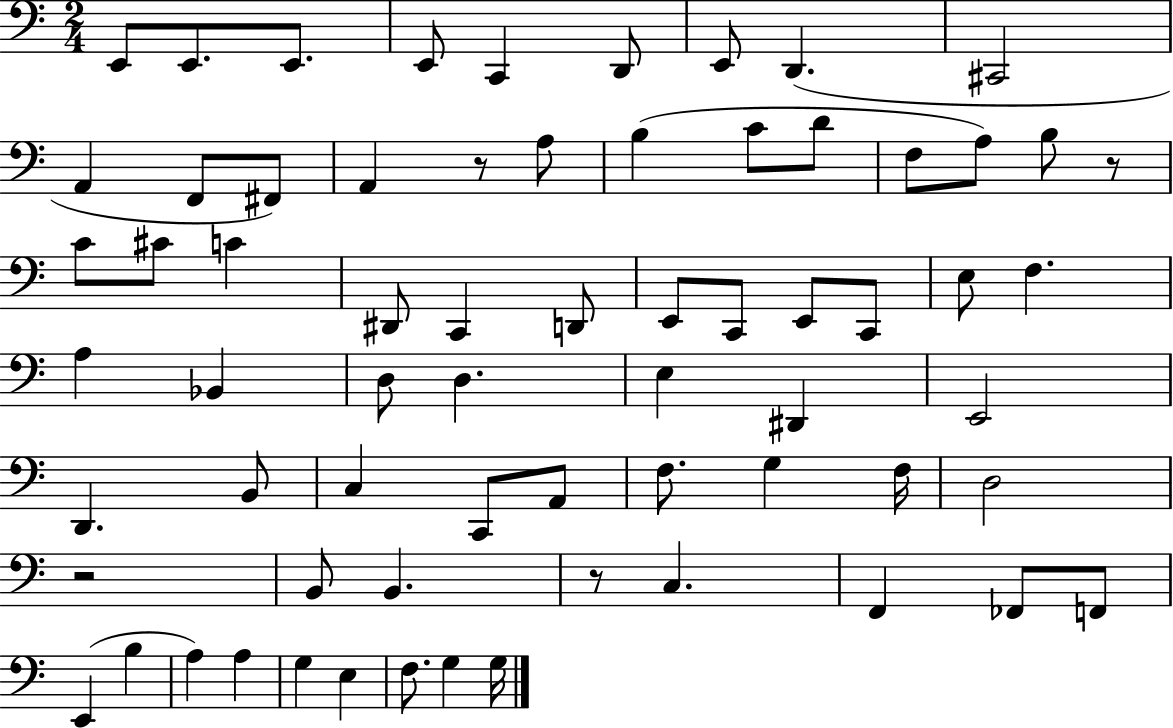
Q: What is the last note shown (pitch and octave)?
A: G3